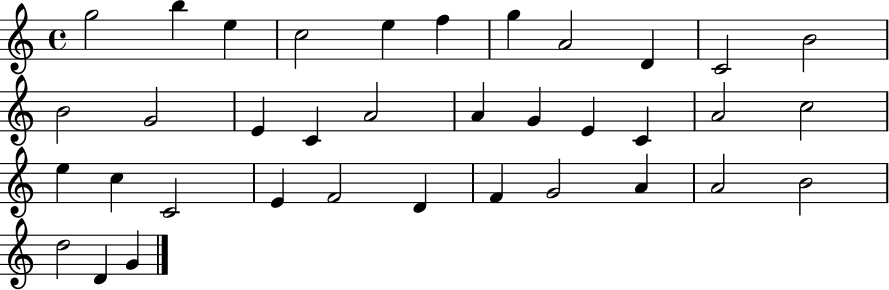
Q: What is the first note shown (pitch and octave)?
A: G5